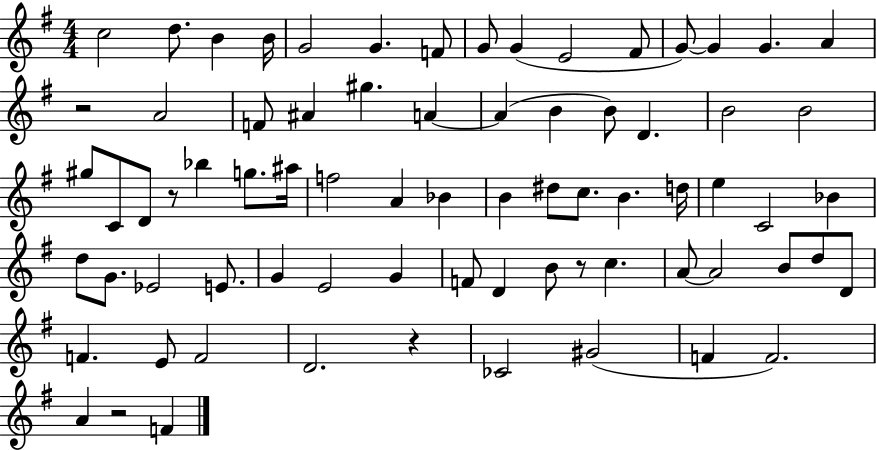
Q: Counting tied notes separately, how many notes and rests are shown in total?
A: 74